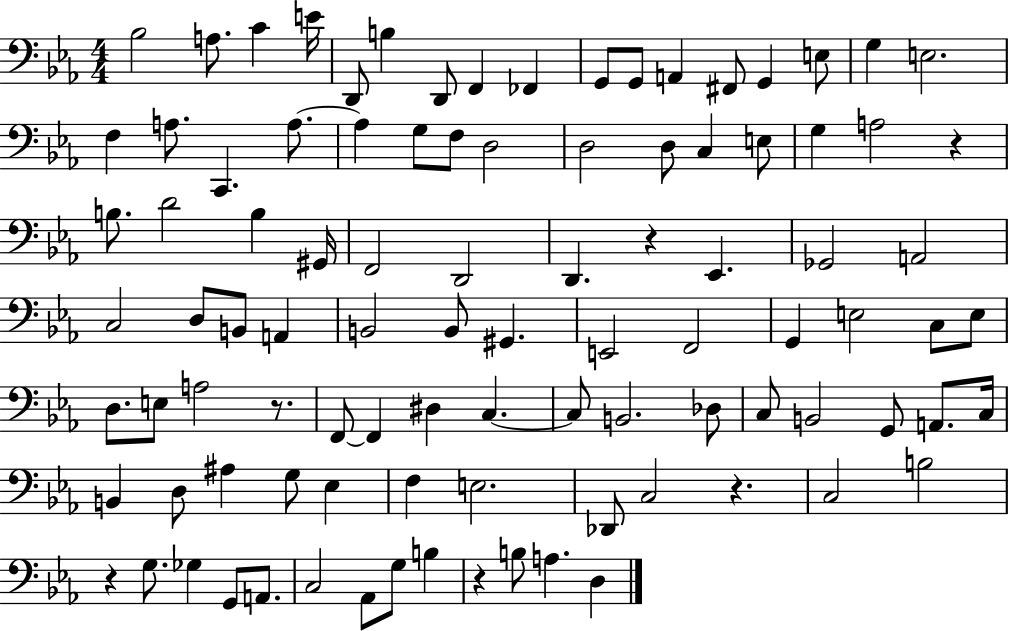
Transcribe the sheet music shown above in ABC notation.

X:1
T:
M:4/4
L:1/8
K:Eb clef=bass
B,4 =A,3/2 C2 =E/2 | D,, =B,2 D,, F,,2 _F,,2 | G,, G,, =A,,2 ^F,, G,,2 =E, | G,2 =E,6 |
F,2 =A,3/2 C,,3 =A,3/2- | =A,2 G, F, D,4 | D,4 D, C,2 =E, | G,2 =A,4 z2 |
=B,3/2 D4 =B,2 ^G,,/2 | F,,4 D,,4 | D,,3 z2 E,,3 | _G,,4 =A,,4 |
C,4 D, =B,, =A,,2 | =B,,4 =B,, ^G,,3 | =E,,4 F,,4 | G,,2 =E,4 C, =E, |
D,3/2 =E, =A,4 z3/2 | F,,- F,,2 ^D,2 C,3- | C, =B,,6 _D, | C, =B,,4 G,, =A,,3/2 C,/2 |
=B,,2 D, ^A,2 G, E,2 | F,2 =E,6 | _D,, C,4 z3 | C,4 =B,4 |
z2 G,3/2 _G,2 =G,, =A,,3/2 | C,4 A,, G, =B,2 | z2 =B, =A,3 D,2 |]